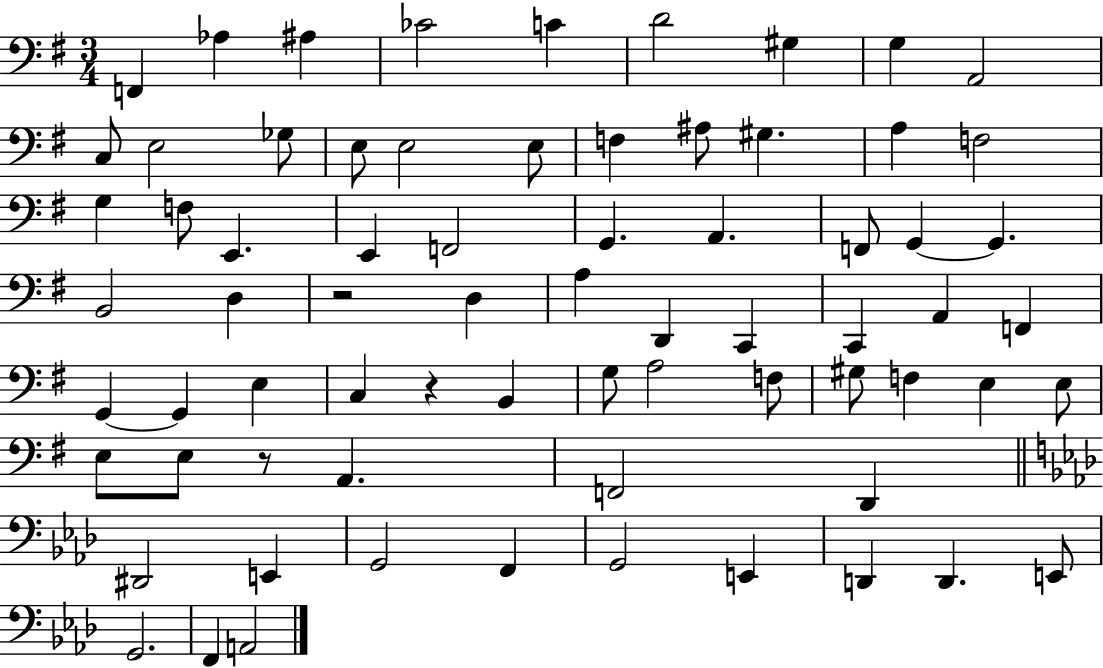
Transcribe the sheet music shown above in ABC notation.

X:1
T:
M:3/4
L:1/8
K:G clef=bass
=F,,2 _A,2 ^A,2 | _C4 =C2 | D4 ^G,2 | G,2 A,,4 |
C, E,4 _G, | E, E,4 E, | =F,2 ^A, ^G,3 | A,2 =F,4 |
G,2 =F, E,,3 | E,,2 =F,,4 | G,,3 A,,3 | =F,, G,,2- G,,3 |
B,,4 D,2 | z4 D,2 | A,2 D,,2 C,,2 | C,,2 A,,2 =F,,2 |
G,,2- G,,2 E,2 | C,2 z2 B,,2 | G, A,4 =F, | ^G, =F,2 E,2 E, |
E, E, z A,,3 | =F,,4 D,,2 ||
K:Ab clef=bass
^D,,4 =E,,2 | G,,4 F,,2 | G,,4 =E,,2 | =D,,2 =D,,3 =E,, |
G,,6 | F,,2 =A,,4 |]